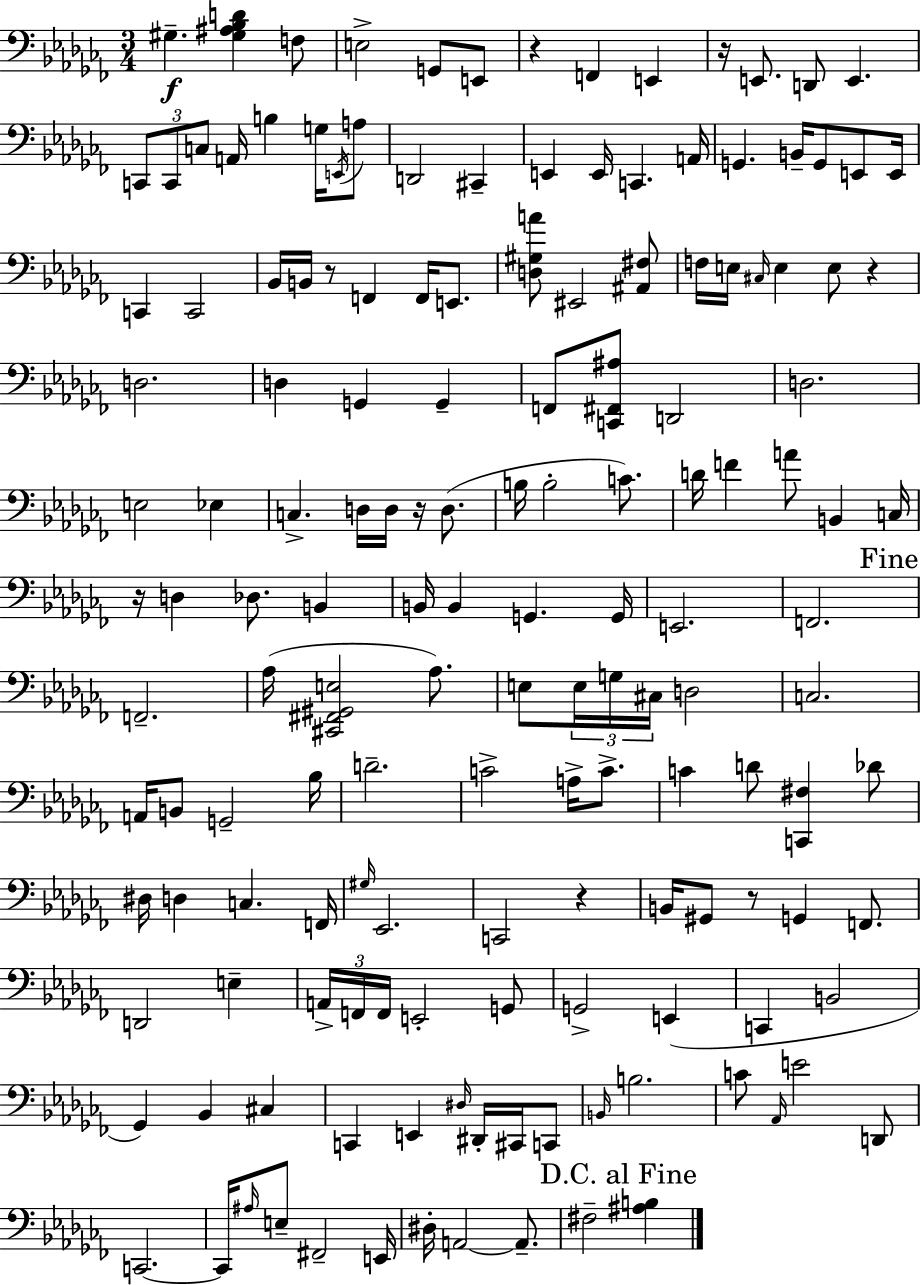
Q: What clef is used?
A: bass